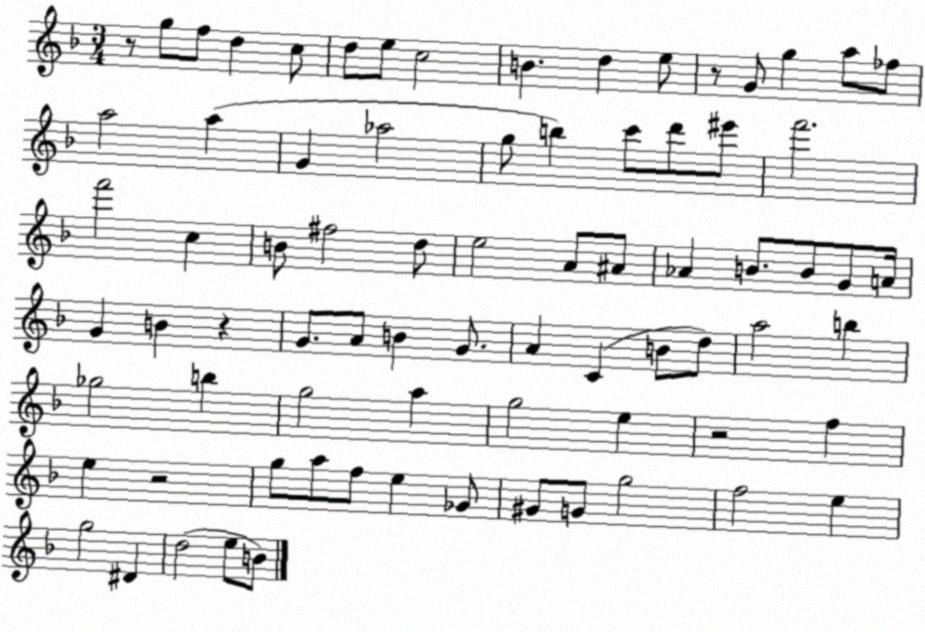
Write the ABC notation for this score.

X:1
T:
M:3/4
L:1/8
K:F
z g f d2 c | d e c4 | =B3 d2 e | z G g2 a _f |
a4 (a2 | G2 _a4 | g =b2) c' d' ^e' | f'6 |
f'4 c2 | =B ^f4 d | e4 A ^A | _A2 =B3/2 =B G =A/2 |
G2 =B2 z2 | G3/2 A =B2 G3/2 | A2 (C2 =B d) | a4 =b2 |
_g4 =b2 | g4 a2 | g4 e2 | z4 f2 |
e2 z4 | g a f e2 _G | ^G =G =g4 | f4 e2 |
g4 ^D2 | (d4 e =B) |]